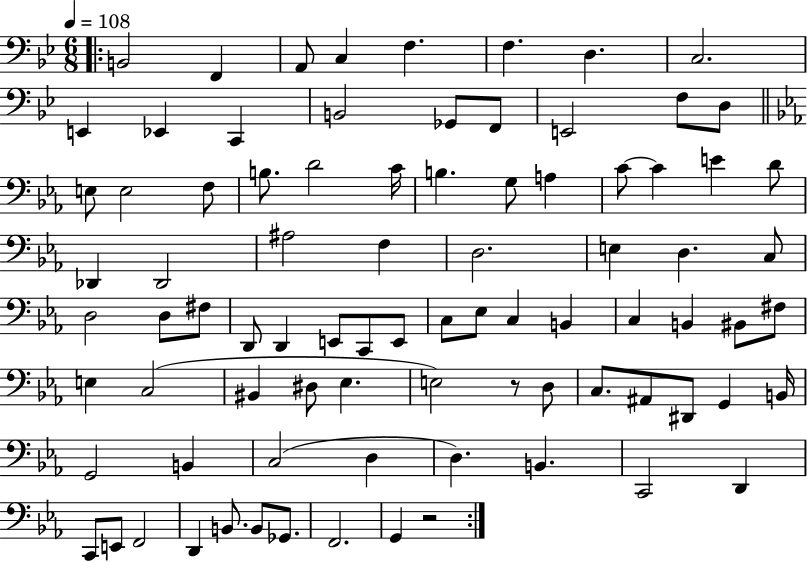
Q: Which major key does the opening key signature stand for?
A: Bb major